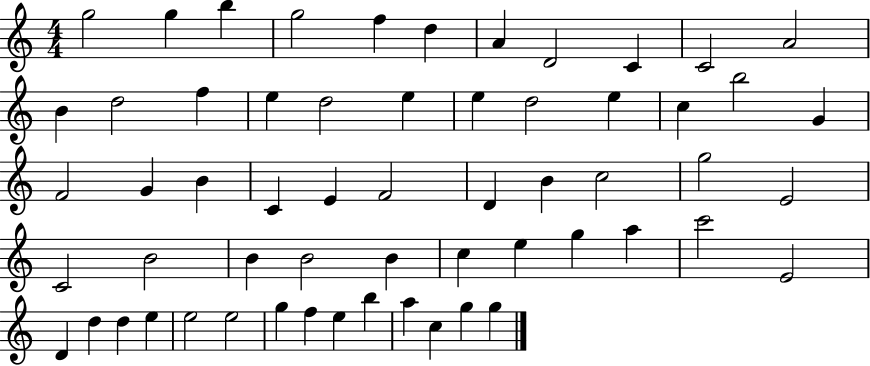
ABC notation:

X:1
T:
M:4/4
L:1/8
K:C
g4 g2 b2 | g4 f2 d2 | A2 D4 C2 | C4 A4 |
B2 d4 f2 | e2 d4 e2 | e2 d4 e2 | c2 b4 G2 |
F4 G2 B2 | C2 E2 F4 | D2 B2 c4 | g4 E4 |
C4 B4 | B2 B4 B2 | c2 e2 g2 a2 | c'4 E4 |
D2 d2 d2 e2 | e4 e4 | g2 f2 e2 b2 | a2 c2 g2 g2 |]